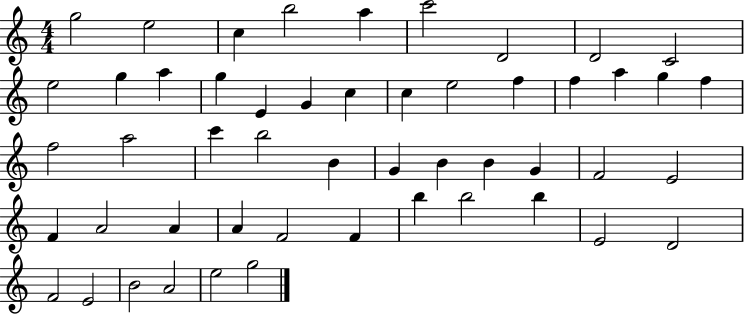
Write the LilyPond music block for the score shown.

{
  \clef treble
  \numericTimeSignature
  \time 4/4
  \key c \major
  g''2 e''2 | c''4 b''2 a''4 | c'''2 d'2 | d'2 c'2 | \break e''2 g''4 a''4 | g''4 e'4 g'4 c''4 | c''4 e''2 f''4 | f''4 a''4 g''4 f''4 | \break f''2 a''2 | c'''4 b''2 b'4 | g'4 b'4 b'4 g'4 | f'2 e'2 | \break f'4 a'2 a'4 | a'4 f'2 f'4 | b''4 b''2 b''4 | e'2 d'2 | \break f'2 e'2 | b'2 a'2 | e''2 g''2 | \bar "|."
}